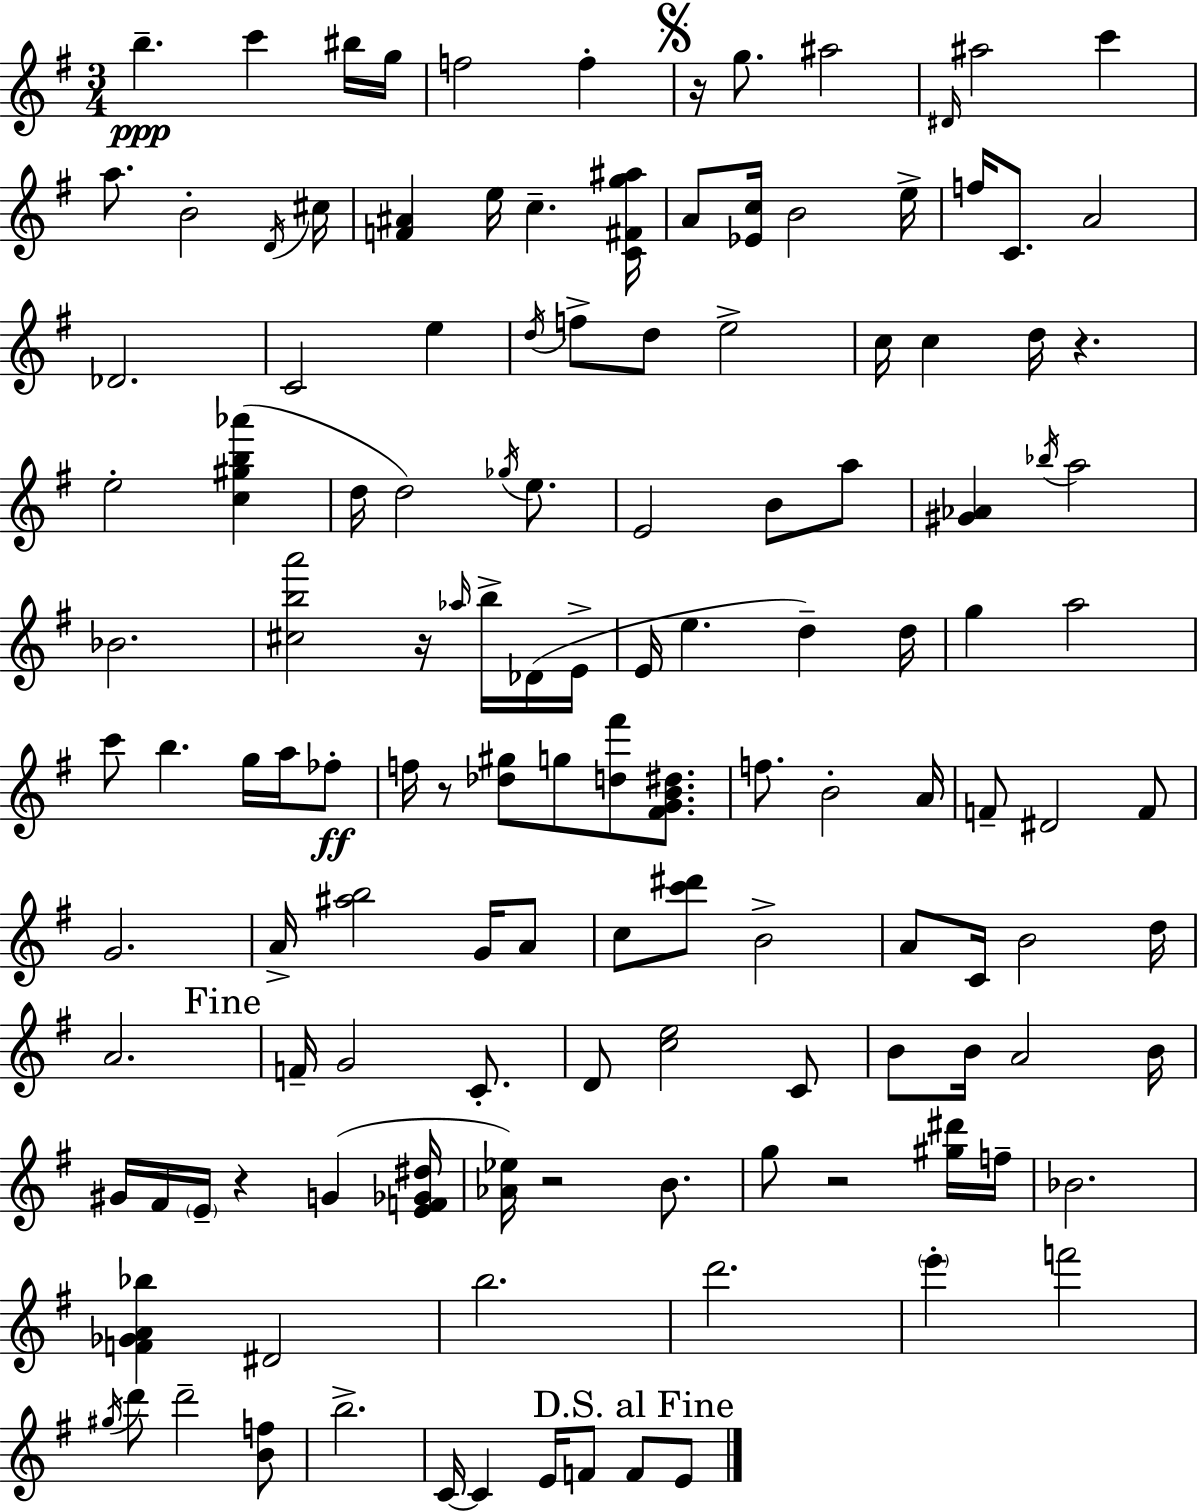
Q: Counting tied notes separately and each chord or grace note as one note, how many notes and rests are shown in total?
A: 134